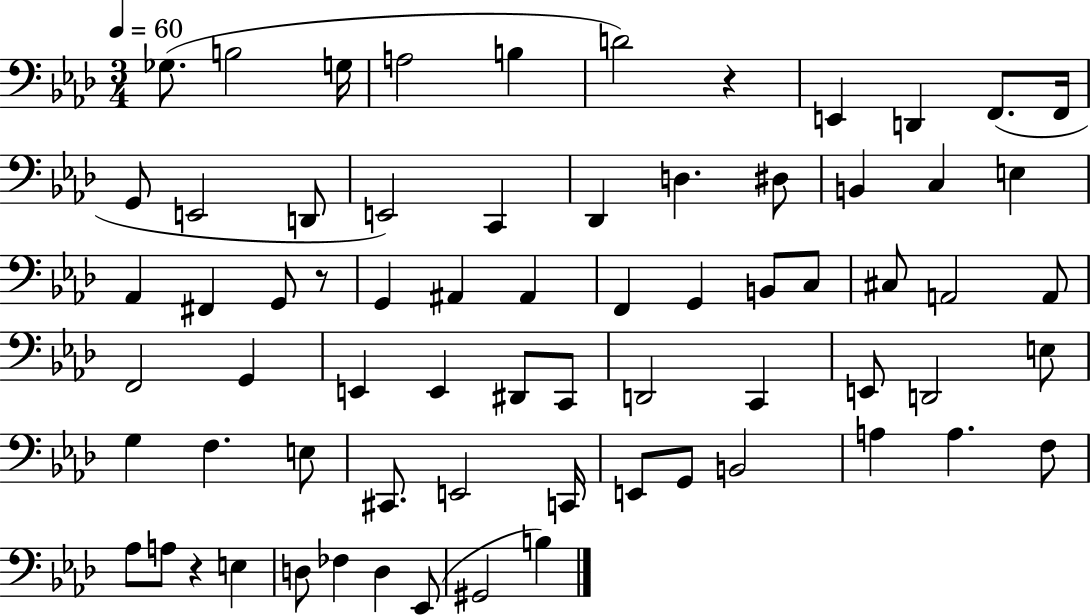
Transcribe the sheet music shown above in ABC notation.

X:1
T:
M:3/4
L:1/8
Q:1/4=60
K:Ab clef=bass
(_G,3/2 =B,4 =G,/2 | =A,4 =B,2 | =D4) z2 | =E,,2 =D,,2 (F,,3/2 F,,/2 |
G,, =E,,4 =D,, | =E,,4) C,,2 | D,,2 =D,3 ^D, | =B,,2 C,2 =E,2 |
A,,2 ^F,,2 G,, z | G,,2 ^A,,2 ^A,,2 | F,,2 G,,2 =B,, C, | ^C, =A,,4 =A,, |
F,,4 G,,2 | =E,,2 =E,,2 ^D,, C,, | =D,,4 C,,2 | =E,, =D,,4 =E, |
G,2 F,3 =E, | ^C,,3/2 =E,,4 =C,,/2 | =E,, G,, =B,,4 | =A,2 =A,3 F, |
A, =A, z2 =E,2 | =D, _F,2 =D,2 (E,, | ^G,,4 =B,2) |]